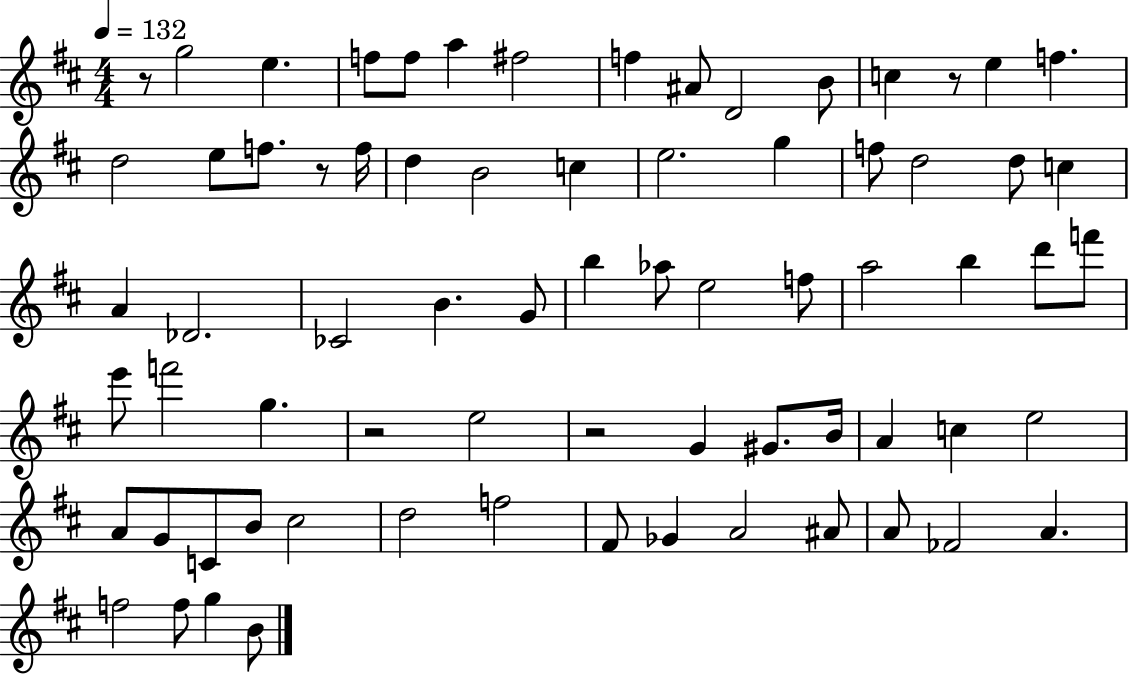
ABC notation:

X:1
T:
M:4/4
L:1/8
Q:1/4=132
K:D
z g4 e3 | =f =f a2 ^f4 | =f2 ^A D4 B | =c2 z e2 =f3 |
d4 e =f3/2 z =f/2 | d2 B4 =c2 | e6 g2 | =f d4 d =c2 |
A2 _D6 | _C4 B3 G | b2 _a e4 =f | a4 b2 d' =f' |
e' =f'4 g3 | z4 e4 | z4 G2 ^G3/2 B/2 | A2 =c2 e4 |
A G =C B ^c4 | d4 =f4 | F _G2 A4 ^A | A _F4 A3 |
=f4 =f g2 B |]